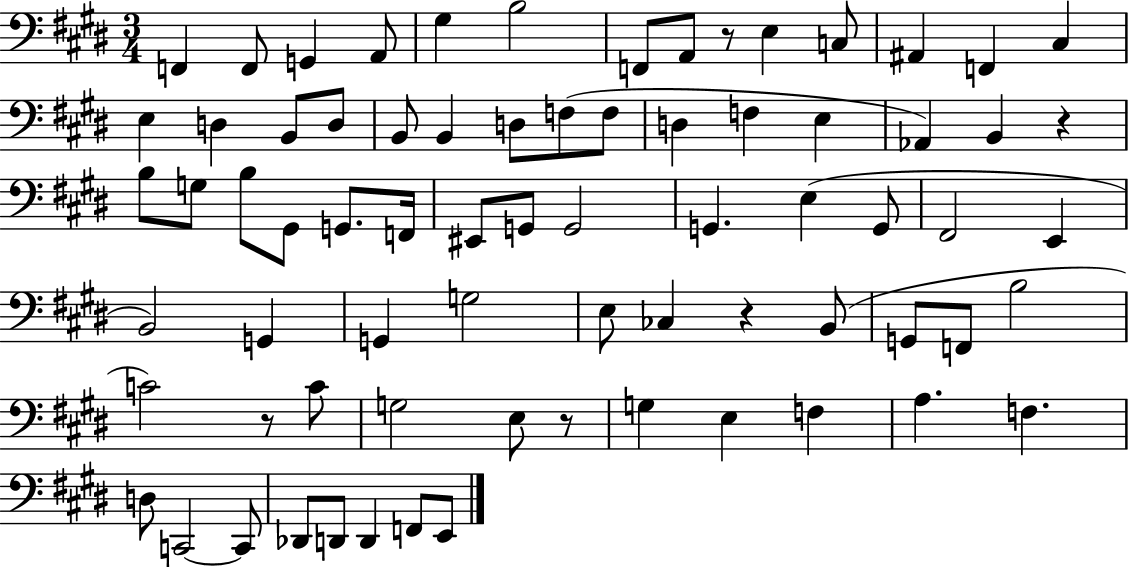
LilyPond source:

{
  \clef bass
  \numericTimeSignature
  \time 3/4
  \key e \major
  f,4 f,8 g,4 a,8 | gis4 b2 | f,8 a,8 r8 e4 c8 | ais,4 f,4 cis4 | \break e4 d4 b,8 d8 | b,8 b,4 d8 f8( f8 | d4 f4 e4 | aes,4) b,4 r4 | \break b8 g8 b8 gis,8 g,8. f,16 | eis,8 g,8 g,2 | g,4. e4( g,8 | fis,2 e,4 | \break b,2) g,4 | g,4 g2 | e8 ces4 r4 b,8( | g,8 f,8 b2 | \break c'2) r8 c'8 | g2 e8 r8 | g4 e4 f4 | a4. f4. | \break d8 c,2~ c,8 | des,8 d,8 d,4 f,8 e,8 | \bar "|."
}